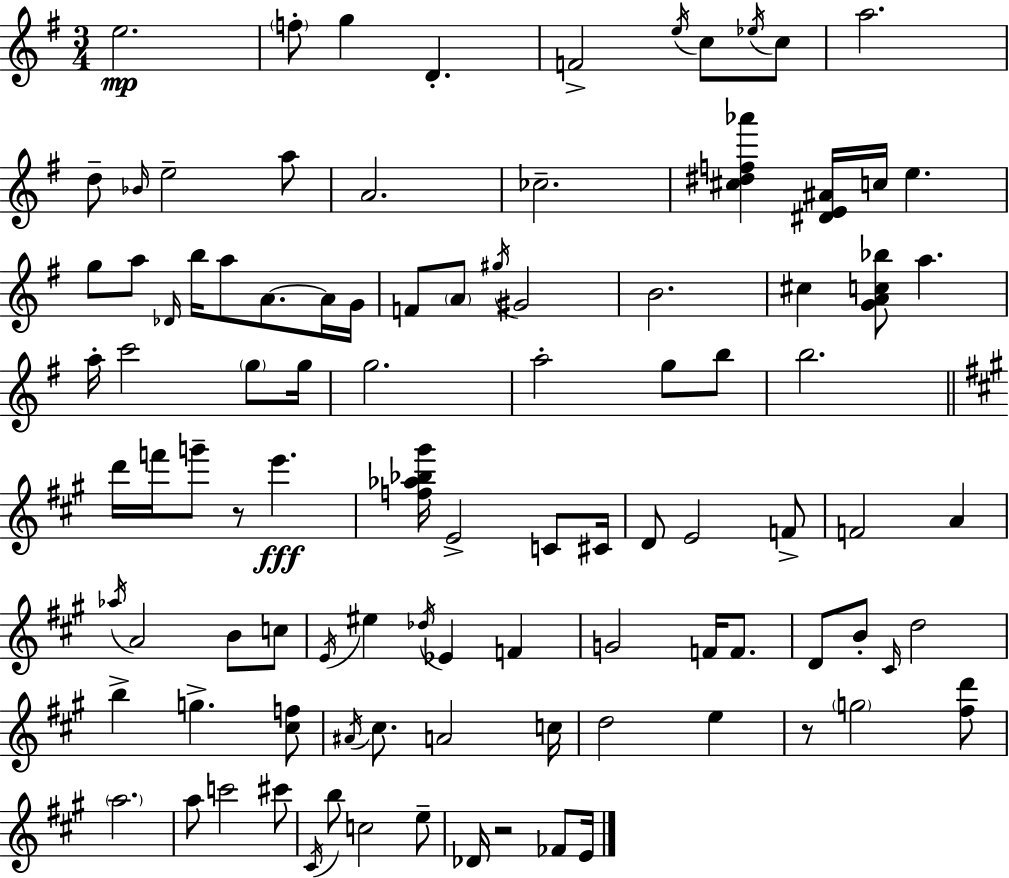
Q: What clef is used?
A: treble